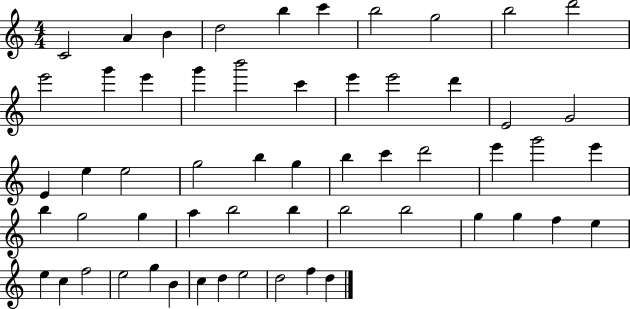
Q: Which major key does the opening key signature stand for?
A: C major